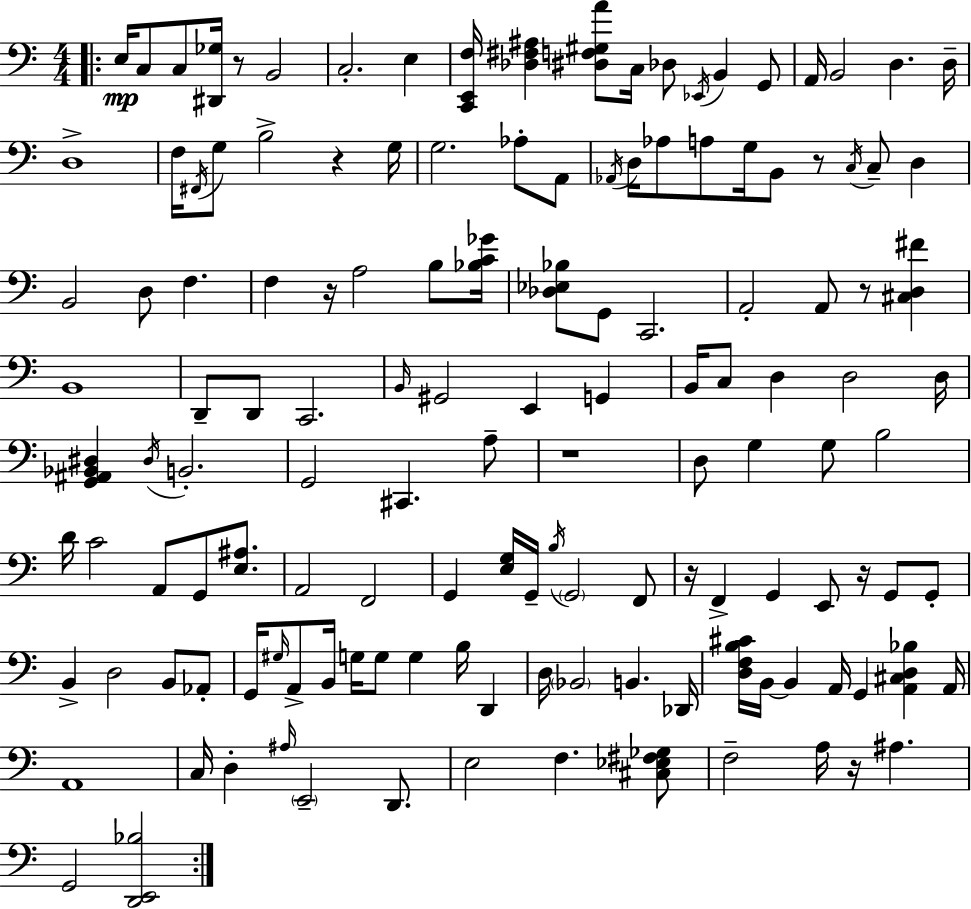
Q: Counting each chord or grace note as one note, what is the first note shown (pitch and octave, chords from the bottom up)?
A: E3